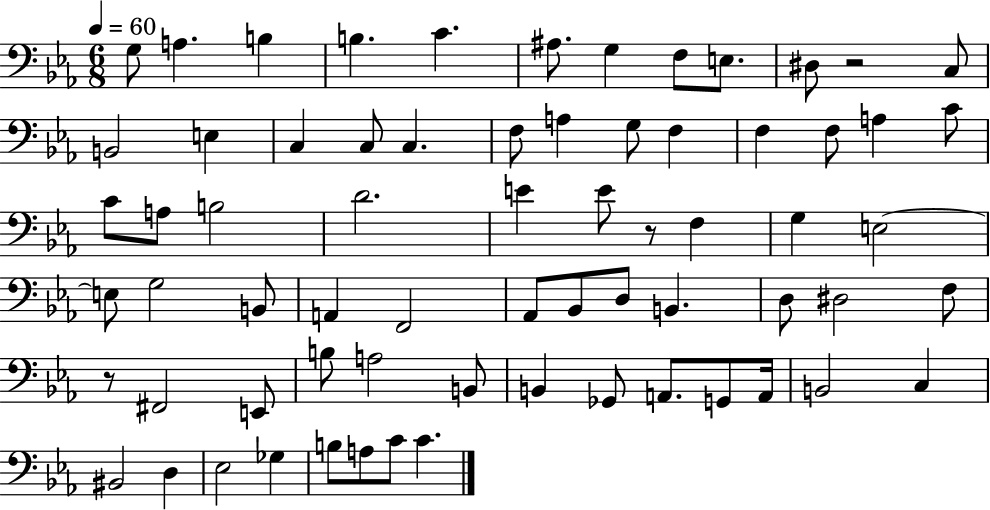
G3/e A3/q. B3/q B3/q. C4/q. A#3/e. G3/q F3/e E3/e. D#3/e R/h C3/e B2/h E3/q C3/q C3/e C3/q. F3/e A3/q G3/e F3/q F3/q F3/e A3/q C4/e C4/e A3/e B3/h D4/h. E4/q E4/e R/e F3/q G3/q E3/h E3/e G3/h B2/e A2/q F2/h Ab2/e Bb2/e D3/e B2/q. D3/e D#3/h F3/e R/e F#2/h E2/e B3/e A3/h B2/e B2/q Gb2/e A2/e. G2/e A2/s B2/h C3/q B#2/h D3/q Eb3/h Gb3/q B3/e A3/e C4/e C4/q.